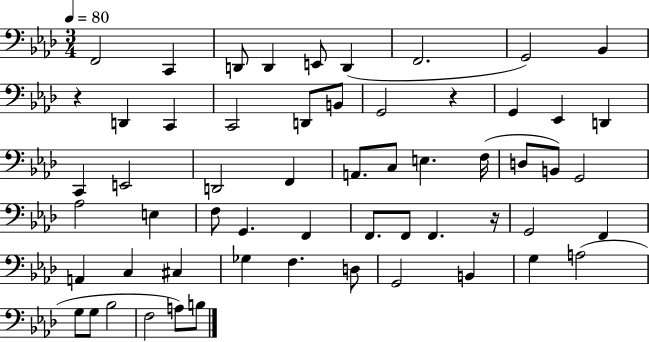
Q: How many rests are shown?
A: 3